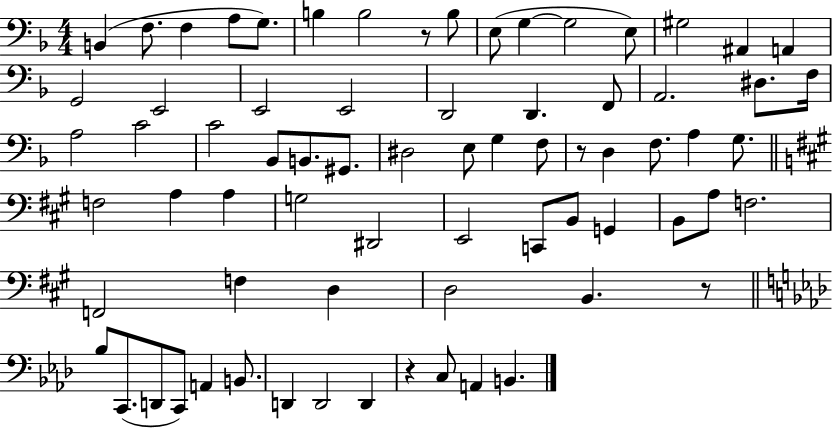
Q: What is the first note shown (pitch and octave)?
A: B2